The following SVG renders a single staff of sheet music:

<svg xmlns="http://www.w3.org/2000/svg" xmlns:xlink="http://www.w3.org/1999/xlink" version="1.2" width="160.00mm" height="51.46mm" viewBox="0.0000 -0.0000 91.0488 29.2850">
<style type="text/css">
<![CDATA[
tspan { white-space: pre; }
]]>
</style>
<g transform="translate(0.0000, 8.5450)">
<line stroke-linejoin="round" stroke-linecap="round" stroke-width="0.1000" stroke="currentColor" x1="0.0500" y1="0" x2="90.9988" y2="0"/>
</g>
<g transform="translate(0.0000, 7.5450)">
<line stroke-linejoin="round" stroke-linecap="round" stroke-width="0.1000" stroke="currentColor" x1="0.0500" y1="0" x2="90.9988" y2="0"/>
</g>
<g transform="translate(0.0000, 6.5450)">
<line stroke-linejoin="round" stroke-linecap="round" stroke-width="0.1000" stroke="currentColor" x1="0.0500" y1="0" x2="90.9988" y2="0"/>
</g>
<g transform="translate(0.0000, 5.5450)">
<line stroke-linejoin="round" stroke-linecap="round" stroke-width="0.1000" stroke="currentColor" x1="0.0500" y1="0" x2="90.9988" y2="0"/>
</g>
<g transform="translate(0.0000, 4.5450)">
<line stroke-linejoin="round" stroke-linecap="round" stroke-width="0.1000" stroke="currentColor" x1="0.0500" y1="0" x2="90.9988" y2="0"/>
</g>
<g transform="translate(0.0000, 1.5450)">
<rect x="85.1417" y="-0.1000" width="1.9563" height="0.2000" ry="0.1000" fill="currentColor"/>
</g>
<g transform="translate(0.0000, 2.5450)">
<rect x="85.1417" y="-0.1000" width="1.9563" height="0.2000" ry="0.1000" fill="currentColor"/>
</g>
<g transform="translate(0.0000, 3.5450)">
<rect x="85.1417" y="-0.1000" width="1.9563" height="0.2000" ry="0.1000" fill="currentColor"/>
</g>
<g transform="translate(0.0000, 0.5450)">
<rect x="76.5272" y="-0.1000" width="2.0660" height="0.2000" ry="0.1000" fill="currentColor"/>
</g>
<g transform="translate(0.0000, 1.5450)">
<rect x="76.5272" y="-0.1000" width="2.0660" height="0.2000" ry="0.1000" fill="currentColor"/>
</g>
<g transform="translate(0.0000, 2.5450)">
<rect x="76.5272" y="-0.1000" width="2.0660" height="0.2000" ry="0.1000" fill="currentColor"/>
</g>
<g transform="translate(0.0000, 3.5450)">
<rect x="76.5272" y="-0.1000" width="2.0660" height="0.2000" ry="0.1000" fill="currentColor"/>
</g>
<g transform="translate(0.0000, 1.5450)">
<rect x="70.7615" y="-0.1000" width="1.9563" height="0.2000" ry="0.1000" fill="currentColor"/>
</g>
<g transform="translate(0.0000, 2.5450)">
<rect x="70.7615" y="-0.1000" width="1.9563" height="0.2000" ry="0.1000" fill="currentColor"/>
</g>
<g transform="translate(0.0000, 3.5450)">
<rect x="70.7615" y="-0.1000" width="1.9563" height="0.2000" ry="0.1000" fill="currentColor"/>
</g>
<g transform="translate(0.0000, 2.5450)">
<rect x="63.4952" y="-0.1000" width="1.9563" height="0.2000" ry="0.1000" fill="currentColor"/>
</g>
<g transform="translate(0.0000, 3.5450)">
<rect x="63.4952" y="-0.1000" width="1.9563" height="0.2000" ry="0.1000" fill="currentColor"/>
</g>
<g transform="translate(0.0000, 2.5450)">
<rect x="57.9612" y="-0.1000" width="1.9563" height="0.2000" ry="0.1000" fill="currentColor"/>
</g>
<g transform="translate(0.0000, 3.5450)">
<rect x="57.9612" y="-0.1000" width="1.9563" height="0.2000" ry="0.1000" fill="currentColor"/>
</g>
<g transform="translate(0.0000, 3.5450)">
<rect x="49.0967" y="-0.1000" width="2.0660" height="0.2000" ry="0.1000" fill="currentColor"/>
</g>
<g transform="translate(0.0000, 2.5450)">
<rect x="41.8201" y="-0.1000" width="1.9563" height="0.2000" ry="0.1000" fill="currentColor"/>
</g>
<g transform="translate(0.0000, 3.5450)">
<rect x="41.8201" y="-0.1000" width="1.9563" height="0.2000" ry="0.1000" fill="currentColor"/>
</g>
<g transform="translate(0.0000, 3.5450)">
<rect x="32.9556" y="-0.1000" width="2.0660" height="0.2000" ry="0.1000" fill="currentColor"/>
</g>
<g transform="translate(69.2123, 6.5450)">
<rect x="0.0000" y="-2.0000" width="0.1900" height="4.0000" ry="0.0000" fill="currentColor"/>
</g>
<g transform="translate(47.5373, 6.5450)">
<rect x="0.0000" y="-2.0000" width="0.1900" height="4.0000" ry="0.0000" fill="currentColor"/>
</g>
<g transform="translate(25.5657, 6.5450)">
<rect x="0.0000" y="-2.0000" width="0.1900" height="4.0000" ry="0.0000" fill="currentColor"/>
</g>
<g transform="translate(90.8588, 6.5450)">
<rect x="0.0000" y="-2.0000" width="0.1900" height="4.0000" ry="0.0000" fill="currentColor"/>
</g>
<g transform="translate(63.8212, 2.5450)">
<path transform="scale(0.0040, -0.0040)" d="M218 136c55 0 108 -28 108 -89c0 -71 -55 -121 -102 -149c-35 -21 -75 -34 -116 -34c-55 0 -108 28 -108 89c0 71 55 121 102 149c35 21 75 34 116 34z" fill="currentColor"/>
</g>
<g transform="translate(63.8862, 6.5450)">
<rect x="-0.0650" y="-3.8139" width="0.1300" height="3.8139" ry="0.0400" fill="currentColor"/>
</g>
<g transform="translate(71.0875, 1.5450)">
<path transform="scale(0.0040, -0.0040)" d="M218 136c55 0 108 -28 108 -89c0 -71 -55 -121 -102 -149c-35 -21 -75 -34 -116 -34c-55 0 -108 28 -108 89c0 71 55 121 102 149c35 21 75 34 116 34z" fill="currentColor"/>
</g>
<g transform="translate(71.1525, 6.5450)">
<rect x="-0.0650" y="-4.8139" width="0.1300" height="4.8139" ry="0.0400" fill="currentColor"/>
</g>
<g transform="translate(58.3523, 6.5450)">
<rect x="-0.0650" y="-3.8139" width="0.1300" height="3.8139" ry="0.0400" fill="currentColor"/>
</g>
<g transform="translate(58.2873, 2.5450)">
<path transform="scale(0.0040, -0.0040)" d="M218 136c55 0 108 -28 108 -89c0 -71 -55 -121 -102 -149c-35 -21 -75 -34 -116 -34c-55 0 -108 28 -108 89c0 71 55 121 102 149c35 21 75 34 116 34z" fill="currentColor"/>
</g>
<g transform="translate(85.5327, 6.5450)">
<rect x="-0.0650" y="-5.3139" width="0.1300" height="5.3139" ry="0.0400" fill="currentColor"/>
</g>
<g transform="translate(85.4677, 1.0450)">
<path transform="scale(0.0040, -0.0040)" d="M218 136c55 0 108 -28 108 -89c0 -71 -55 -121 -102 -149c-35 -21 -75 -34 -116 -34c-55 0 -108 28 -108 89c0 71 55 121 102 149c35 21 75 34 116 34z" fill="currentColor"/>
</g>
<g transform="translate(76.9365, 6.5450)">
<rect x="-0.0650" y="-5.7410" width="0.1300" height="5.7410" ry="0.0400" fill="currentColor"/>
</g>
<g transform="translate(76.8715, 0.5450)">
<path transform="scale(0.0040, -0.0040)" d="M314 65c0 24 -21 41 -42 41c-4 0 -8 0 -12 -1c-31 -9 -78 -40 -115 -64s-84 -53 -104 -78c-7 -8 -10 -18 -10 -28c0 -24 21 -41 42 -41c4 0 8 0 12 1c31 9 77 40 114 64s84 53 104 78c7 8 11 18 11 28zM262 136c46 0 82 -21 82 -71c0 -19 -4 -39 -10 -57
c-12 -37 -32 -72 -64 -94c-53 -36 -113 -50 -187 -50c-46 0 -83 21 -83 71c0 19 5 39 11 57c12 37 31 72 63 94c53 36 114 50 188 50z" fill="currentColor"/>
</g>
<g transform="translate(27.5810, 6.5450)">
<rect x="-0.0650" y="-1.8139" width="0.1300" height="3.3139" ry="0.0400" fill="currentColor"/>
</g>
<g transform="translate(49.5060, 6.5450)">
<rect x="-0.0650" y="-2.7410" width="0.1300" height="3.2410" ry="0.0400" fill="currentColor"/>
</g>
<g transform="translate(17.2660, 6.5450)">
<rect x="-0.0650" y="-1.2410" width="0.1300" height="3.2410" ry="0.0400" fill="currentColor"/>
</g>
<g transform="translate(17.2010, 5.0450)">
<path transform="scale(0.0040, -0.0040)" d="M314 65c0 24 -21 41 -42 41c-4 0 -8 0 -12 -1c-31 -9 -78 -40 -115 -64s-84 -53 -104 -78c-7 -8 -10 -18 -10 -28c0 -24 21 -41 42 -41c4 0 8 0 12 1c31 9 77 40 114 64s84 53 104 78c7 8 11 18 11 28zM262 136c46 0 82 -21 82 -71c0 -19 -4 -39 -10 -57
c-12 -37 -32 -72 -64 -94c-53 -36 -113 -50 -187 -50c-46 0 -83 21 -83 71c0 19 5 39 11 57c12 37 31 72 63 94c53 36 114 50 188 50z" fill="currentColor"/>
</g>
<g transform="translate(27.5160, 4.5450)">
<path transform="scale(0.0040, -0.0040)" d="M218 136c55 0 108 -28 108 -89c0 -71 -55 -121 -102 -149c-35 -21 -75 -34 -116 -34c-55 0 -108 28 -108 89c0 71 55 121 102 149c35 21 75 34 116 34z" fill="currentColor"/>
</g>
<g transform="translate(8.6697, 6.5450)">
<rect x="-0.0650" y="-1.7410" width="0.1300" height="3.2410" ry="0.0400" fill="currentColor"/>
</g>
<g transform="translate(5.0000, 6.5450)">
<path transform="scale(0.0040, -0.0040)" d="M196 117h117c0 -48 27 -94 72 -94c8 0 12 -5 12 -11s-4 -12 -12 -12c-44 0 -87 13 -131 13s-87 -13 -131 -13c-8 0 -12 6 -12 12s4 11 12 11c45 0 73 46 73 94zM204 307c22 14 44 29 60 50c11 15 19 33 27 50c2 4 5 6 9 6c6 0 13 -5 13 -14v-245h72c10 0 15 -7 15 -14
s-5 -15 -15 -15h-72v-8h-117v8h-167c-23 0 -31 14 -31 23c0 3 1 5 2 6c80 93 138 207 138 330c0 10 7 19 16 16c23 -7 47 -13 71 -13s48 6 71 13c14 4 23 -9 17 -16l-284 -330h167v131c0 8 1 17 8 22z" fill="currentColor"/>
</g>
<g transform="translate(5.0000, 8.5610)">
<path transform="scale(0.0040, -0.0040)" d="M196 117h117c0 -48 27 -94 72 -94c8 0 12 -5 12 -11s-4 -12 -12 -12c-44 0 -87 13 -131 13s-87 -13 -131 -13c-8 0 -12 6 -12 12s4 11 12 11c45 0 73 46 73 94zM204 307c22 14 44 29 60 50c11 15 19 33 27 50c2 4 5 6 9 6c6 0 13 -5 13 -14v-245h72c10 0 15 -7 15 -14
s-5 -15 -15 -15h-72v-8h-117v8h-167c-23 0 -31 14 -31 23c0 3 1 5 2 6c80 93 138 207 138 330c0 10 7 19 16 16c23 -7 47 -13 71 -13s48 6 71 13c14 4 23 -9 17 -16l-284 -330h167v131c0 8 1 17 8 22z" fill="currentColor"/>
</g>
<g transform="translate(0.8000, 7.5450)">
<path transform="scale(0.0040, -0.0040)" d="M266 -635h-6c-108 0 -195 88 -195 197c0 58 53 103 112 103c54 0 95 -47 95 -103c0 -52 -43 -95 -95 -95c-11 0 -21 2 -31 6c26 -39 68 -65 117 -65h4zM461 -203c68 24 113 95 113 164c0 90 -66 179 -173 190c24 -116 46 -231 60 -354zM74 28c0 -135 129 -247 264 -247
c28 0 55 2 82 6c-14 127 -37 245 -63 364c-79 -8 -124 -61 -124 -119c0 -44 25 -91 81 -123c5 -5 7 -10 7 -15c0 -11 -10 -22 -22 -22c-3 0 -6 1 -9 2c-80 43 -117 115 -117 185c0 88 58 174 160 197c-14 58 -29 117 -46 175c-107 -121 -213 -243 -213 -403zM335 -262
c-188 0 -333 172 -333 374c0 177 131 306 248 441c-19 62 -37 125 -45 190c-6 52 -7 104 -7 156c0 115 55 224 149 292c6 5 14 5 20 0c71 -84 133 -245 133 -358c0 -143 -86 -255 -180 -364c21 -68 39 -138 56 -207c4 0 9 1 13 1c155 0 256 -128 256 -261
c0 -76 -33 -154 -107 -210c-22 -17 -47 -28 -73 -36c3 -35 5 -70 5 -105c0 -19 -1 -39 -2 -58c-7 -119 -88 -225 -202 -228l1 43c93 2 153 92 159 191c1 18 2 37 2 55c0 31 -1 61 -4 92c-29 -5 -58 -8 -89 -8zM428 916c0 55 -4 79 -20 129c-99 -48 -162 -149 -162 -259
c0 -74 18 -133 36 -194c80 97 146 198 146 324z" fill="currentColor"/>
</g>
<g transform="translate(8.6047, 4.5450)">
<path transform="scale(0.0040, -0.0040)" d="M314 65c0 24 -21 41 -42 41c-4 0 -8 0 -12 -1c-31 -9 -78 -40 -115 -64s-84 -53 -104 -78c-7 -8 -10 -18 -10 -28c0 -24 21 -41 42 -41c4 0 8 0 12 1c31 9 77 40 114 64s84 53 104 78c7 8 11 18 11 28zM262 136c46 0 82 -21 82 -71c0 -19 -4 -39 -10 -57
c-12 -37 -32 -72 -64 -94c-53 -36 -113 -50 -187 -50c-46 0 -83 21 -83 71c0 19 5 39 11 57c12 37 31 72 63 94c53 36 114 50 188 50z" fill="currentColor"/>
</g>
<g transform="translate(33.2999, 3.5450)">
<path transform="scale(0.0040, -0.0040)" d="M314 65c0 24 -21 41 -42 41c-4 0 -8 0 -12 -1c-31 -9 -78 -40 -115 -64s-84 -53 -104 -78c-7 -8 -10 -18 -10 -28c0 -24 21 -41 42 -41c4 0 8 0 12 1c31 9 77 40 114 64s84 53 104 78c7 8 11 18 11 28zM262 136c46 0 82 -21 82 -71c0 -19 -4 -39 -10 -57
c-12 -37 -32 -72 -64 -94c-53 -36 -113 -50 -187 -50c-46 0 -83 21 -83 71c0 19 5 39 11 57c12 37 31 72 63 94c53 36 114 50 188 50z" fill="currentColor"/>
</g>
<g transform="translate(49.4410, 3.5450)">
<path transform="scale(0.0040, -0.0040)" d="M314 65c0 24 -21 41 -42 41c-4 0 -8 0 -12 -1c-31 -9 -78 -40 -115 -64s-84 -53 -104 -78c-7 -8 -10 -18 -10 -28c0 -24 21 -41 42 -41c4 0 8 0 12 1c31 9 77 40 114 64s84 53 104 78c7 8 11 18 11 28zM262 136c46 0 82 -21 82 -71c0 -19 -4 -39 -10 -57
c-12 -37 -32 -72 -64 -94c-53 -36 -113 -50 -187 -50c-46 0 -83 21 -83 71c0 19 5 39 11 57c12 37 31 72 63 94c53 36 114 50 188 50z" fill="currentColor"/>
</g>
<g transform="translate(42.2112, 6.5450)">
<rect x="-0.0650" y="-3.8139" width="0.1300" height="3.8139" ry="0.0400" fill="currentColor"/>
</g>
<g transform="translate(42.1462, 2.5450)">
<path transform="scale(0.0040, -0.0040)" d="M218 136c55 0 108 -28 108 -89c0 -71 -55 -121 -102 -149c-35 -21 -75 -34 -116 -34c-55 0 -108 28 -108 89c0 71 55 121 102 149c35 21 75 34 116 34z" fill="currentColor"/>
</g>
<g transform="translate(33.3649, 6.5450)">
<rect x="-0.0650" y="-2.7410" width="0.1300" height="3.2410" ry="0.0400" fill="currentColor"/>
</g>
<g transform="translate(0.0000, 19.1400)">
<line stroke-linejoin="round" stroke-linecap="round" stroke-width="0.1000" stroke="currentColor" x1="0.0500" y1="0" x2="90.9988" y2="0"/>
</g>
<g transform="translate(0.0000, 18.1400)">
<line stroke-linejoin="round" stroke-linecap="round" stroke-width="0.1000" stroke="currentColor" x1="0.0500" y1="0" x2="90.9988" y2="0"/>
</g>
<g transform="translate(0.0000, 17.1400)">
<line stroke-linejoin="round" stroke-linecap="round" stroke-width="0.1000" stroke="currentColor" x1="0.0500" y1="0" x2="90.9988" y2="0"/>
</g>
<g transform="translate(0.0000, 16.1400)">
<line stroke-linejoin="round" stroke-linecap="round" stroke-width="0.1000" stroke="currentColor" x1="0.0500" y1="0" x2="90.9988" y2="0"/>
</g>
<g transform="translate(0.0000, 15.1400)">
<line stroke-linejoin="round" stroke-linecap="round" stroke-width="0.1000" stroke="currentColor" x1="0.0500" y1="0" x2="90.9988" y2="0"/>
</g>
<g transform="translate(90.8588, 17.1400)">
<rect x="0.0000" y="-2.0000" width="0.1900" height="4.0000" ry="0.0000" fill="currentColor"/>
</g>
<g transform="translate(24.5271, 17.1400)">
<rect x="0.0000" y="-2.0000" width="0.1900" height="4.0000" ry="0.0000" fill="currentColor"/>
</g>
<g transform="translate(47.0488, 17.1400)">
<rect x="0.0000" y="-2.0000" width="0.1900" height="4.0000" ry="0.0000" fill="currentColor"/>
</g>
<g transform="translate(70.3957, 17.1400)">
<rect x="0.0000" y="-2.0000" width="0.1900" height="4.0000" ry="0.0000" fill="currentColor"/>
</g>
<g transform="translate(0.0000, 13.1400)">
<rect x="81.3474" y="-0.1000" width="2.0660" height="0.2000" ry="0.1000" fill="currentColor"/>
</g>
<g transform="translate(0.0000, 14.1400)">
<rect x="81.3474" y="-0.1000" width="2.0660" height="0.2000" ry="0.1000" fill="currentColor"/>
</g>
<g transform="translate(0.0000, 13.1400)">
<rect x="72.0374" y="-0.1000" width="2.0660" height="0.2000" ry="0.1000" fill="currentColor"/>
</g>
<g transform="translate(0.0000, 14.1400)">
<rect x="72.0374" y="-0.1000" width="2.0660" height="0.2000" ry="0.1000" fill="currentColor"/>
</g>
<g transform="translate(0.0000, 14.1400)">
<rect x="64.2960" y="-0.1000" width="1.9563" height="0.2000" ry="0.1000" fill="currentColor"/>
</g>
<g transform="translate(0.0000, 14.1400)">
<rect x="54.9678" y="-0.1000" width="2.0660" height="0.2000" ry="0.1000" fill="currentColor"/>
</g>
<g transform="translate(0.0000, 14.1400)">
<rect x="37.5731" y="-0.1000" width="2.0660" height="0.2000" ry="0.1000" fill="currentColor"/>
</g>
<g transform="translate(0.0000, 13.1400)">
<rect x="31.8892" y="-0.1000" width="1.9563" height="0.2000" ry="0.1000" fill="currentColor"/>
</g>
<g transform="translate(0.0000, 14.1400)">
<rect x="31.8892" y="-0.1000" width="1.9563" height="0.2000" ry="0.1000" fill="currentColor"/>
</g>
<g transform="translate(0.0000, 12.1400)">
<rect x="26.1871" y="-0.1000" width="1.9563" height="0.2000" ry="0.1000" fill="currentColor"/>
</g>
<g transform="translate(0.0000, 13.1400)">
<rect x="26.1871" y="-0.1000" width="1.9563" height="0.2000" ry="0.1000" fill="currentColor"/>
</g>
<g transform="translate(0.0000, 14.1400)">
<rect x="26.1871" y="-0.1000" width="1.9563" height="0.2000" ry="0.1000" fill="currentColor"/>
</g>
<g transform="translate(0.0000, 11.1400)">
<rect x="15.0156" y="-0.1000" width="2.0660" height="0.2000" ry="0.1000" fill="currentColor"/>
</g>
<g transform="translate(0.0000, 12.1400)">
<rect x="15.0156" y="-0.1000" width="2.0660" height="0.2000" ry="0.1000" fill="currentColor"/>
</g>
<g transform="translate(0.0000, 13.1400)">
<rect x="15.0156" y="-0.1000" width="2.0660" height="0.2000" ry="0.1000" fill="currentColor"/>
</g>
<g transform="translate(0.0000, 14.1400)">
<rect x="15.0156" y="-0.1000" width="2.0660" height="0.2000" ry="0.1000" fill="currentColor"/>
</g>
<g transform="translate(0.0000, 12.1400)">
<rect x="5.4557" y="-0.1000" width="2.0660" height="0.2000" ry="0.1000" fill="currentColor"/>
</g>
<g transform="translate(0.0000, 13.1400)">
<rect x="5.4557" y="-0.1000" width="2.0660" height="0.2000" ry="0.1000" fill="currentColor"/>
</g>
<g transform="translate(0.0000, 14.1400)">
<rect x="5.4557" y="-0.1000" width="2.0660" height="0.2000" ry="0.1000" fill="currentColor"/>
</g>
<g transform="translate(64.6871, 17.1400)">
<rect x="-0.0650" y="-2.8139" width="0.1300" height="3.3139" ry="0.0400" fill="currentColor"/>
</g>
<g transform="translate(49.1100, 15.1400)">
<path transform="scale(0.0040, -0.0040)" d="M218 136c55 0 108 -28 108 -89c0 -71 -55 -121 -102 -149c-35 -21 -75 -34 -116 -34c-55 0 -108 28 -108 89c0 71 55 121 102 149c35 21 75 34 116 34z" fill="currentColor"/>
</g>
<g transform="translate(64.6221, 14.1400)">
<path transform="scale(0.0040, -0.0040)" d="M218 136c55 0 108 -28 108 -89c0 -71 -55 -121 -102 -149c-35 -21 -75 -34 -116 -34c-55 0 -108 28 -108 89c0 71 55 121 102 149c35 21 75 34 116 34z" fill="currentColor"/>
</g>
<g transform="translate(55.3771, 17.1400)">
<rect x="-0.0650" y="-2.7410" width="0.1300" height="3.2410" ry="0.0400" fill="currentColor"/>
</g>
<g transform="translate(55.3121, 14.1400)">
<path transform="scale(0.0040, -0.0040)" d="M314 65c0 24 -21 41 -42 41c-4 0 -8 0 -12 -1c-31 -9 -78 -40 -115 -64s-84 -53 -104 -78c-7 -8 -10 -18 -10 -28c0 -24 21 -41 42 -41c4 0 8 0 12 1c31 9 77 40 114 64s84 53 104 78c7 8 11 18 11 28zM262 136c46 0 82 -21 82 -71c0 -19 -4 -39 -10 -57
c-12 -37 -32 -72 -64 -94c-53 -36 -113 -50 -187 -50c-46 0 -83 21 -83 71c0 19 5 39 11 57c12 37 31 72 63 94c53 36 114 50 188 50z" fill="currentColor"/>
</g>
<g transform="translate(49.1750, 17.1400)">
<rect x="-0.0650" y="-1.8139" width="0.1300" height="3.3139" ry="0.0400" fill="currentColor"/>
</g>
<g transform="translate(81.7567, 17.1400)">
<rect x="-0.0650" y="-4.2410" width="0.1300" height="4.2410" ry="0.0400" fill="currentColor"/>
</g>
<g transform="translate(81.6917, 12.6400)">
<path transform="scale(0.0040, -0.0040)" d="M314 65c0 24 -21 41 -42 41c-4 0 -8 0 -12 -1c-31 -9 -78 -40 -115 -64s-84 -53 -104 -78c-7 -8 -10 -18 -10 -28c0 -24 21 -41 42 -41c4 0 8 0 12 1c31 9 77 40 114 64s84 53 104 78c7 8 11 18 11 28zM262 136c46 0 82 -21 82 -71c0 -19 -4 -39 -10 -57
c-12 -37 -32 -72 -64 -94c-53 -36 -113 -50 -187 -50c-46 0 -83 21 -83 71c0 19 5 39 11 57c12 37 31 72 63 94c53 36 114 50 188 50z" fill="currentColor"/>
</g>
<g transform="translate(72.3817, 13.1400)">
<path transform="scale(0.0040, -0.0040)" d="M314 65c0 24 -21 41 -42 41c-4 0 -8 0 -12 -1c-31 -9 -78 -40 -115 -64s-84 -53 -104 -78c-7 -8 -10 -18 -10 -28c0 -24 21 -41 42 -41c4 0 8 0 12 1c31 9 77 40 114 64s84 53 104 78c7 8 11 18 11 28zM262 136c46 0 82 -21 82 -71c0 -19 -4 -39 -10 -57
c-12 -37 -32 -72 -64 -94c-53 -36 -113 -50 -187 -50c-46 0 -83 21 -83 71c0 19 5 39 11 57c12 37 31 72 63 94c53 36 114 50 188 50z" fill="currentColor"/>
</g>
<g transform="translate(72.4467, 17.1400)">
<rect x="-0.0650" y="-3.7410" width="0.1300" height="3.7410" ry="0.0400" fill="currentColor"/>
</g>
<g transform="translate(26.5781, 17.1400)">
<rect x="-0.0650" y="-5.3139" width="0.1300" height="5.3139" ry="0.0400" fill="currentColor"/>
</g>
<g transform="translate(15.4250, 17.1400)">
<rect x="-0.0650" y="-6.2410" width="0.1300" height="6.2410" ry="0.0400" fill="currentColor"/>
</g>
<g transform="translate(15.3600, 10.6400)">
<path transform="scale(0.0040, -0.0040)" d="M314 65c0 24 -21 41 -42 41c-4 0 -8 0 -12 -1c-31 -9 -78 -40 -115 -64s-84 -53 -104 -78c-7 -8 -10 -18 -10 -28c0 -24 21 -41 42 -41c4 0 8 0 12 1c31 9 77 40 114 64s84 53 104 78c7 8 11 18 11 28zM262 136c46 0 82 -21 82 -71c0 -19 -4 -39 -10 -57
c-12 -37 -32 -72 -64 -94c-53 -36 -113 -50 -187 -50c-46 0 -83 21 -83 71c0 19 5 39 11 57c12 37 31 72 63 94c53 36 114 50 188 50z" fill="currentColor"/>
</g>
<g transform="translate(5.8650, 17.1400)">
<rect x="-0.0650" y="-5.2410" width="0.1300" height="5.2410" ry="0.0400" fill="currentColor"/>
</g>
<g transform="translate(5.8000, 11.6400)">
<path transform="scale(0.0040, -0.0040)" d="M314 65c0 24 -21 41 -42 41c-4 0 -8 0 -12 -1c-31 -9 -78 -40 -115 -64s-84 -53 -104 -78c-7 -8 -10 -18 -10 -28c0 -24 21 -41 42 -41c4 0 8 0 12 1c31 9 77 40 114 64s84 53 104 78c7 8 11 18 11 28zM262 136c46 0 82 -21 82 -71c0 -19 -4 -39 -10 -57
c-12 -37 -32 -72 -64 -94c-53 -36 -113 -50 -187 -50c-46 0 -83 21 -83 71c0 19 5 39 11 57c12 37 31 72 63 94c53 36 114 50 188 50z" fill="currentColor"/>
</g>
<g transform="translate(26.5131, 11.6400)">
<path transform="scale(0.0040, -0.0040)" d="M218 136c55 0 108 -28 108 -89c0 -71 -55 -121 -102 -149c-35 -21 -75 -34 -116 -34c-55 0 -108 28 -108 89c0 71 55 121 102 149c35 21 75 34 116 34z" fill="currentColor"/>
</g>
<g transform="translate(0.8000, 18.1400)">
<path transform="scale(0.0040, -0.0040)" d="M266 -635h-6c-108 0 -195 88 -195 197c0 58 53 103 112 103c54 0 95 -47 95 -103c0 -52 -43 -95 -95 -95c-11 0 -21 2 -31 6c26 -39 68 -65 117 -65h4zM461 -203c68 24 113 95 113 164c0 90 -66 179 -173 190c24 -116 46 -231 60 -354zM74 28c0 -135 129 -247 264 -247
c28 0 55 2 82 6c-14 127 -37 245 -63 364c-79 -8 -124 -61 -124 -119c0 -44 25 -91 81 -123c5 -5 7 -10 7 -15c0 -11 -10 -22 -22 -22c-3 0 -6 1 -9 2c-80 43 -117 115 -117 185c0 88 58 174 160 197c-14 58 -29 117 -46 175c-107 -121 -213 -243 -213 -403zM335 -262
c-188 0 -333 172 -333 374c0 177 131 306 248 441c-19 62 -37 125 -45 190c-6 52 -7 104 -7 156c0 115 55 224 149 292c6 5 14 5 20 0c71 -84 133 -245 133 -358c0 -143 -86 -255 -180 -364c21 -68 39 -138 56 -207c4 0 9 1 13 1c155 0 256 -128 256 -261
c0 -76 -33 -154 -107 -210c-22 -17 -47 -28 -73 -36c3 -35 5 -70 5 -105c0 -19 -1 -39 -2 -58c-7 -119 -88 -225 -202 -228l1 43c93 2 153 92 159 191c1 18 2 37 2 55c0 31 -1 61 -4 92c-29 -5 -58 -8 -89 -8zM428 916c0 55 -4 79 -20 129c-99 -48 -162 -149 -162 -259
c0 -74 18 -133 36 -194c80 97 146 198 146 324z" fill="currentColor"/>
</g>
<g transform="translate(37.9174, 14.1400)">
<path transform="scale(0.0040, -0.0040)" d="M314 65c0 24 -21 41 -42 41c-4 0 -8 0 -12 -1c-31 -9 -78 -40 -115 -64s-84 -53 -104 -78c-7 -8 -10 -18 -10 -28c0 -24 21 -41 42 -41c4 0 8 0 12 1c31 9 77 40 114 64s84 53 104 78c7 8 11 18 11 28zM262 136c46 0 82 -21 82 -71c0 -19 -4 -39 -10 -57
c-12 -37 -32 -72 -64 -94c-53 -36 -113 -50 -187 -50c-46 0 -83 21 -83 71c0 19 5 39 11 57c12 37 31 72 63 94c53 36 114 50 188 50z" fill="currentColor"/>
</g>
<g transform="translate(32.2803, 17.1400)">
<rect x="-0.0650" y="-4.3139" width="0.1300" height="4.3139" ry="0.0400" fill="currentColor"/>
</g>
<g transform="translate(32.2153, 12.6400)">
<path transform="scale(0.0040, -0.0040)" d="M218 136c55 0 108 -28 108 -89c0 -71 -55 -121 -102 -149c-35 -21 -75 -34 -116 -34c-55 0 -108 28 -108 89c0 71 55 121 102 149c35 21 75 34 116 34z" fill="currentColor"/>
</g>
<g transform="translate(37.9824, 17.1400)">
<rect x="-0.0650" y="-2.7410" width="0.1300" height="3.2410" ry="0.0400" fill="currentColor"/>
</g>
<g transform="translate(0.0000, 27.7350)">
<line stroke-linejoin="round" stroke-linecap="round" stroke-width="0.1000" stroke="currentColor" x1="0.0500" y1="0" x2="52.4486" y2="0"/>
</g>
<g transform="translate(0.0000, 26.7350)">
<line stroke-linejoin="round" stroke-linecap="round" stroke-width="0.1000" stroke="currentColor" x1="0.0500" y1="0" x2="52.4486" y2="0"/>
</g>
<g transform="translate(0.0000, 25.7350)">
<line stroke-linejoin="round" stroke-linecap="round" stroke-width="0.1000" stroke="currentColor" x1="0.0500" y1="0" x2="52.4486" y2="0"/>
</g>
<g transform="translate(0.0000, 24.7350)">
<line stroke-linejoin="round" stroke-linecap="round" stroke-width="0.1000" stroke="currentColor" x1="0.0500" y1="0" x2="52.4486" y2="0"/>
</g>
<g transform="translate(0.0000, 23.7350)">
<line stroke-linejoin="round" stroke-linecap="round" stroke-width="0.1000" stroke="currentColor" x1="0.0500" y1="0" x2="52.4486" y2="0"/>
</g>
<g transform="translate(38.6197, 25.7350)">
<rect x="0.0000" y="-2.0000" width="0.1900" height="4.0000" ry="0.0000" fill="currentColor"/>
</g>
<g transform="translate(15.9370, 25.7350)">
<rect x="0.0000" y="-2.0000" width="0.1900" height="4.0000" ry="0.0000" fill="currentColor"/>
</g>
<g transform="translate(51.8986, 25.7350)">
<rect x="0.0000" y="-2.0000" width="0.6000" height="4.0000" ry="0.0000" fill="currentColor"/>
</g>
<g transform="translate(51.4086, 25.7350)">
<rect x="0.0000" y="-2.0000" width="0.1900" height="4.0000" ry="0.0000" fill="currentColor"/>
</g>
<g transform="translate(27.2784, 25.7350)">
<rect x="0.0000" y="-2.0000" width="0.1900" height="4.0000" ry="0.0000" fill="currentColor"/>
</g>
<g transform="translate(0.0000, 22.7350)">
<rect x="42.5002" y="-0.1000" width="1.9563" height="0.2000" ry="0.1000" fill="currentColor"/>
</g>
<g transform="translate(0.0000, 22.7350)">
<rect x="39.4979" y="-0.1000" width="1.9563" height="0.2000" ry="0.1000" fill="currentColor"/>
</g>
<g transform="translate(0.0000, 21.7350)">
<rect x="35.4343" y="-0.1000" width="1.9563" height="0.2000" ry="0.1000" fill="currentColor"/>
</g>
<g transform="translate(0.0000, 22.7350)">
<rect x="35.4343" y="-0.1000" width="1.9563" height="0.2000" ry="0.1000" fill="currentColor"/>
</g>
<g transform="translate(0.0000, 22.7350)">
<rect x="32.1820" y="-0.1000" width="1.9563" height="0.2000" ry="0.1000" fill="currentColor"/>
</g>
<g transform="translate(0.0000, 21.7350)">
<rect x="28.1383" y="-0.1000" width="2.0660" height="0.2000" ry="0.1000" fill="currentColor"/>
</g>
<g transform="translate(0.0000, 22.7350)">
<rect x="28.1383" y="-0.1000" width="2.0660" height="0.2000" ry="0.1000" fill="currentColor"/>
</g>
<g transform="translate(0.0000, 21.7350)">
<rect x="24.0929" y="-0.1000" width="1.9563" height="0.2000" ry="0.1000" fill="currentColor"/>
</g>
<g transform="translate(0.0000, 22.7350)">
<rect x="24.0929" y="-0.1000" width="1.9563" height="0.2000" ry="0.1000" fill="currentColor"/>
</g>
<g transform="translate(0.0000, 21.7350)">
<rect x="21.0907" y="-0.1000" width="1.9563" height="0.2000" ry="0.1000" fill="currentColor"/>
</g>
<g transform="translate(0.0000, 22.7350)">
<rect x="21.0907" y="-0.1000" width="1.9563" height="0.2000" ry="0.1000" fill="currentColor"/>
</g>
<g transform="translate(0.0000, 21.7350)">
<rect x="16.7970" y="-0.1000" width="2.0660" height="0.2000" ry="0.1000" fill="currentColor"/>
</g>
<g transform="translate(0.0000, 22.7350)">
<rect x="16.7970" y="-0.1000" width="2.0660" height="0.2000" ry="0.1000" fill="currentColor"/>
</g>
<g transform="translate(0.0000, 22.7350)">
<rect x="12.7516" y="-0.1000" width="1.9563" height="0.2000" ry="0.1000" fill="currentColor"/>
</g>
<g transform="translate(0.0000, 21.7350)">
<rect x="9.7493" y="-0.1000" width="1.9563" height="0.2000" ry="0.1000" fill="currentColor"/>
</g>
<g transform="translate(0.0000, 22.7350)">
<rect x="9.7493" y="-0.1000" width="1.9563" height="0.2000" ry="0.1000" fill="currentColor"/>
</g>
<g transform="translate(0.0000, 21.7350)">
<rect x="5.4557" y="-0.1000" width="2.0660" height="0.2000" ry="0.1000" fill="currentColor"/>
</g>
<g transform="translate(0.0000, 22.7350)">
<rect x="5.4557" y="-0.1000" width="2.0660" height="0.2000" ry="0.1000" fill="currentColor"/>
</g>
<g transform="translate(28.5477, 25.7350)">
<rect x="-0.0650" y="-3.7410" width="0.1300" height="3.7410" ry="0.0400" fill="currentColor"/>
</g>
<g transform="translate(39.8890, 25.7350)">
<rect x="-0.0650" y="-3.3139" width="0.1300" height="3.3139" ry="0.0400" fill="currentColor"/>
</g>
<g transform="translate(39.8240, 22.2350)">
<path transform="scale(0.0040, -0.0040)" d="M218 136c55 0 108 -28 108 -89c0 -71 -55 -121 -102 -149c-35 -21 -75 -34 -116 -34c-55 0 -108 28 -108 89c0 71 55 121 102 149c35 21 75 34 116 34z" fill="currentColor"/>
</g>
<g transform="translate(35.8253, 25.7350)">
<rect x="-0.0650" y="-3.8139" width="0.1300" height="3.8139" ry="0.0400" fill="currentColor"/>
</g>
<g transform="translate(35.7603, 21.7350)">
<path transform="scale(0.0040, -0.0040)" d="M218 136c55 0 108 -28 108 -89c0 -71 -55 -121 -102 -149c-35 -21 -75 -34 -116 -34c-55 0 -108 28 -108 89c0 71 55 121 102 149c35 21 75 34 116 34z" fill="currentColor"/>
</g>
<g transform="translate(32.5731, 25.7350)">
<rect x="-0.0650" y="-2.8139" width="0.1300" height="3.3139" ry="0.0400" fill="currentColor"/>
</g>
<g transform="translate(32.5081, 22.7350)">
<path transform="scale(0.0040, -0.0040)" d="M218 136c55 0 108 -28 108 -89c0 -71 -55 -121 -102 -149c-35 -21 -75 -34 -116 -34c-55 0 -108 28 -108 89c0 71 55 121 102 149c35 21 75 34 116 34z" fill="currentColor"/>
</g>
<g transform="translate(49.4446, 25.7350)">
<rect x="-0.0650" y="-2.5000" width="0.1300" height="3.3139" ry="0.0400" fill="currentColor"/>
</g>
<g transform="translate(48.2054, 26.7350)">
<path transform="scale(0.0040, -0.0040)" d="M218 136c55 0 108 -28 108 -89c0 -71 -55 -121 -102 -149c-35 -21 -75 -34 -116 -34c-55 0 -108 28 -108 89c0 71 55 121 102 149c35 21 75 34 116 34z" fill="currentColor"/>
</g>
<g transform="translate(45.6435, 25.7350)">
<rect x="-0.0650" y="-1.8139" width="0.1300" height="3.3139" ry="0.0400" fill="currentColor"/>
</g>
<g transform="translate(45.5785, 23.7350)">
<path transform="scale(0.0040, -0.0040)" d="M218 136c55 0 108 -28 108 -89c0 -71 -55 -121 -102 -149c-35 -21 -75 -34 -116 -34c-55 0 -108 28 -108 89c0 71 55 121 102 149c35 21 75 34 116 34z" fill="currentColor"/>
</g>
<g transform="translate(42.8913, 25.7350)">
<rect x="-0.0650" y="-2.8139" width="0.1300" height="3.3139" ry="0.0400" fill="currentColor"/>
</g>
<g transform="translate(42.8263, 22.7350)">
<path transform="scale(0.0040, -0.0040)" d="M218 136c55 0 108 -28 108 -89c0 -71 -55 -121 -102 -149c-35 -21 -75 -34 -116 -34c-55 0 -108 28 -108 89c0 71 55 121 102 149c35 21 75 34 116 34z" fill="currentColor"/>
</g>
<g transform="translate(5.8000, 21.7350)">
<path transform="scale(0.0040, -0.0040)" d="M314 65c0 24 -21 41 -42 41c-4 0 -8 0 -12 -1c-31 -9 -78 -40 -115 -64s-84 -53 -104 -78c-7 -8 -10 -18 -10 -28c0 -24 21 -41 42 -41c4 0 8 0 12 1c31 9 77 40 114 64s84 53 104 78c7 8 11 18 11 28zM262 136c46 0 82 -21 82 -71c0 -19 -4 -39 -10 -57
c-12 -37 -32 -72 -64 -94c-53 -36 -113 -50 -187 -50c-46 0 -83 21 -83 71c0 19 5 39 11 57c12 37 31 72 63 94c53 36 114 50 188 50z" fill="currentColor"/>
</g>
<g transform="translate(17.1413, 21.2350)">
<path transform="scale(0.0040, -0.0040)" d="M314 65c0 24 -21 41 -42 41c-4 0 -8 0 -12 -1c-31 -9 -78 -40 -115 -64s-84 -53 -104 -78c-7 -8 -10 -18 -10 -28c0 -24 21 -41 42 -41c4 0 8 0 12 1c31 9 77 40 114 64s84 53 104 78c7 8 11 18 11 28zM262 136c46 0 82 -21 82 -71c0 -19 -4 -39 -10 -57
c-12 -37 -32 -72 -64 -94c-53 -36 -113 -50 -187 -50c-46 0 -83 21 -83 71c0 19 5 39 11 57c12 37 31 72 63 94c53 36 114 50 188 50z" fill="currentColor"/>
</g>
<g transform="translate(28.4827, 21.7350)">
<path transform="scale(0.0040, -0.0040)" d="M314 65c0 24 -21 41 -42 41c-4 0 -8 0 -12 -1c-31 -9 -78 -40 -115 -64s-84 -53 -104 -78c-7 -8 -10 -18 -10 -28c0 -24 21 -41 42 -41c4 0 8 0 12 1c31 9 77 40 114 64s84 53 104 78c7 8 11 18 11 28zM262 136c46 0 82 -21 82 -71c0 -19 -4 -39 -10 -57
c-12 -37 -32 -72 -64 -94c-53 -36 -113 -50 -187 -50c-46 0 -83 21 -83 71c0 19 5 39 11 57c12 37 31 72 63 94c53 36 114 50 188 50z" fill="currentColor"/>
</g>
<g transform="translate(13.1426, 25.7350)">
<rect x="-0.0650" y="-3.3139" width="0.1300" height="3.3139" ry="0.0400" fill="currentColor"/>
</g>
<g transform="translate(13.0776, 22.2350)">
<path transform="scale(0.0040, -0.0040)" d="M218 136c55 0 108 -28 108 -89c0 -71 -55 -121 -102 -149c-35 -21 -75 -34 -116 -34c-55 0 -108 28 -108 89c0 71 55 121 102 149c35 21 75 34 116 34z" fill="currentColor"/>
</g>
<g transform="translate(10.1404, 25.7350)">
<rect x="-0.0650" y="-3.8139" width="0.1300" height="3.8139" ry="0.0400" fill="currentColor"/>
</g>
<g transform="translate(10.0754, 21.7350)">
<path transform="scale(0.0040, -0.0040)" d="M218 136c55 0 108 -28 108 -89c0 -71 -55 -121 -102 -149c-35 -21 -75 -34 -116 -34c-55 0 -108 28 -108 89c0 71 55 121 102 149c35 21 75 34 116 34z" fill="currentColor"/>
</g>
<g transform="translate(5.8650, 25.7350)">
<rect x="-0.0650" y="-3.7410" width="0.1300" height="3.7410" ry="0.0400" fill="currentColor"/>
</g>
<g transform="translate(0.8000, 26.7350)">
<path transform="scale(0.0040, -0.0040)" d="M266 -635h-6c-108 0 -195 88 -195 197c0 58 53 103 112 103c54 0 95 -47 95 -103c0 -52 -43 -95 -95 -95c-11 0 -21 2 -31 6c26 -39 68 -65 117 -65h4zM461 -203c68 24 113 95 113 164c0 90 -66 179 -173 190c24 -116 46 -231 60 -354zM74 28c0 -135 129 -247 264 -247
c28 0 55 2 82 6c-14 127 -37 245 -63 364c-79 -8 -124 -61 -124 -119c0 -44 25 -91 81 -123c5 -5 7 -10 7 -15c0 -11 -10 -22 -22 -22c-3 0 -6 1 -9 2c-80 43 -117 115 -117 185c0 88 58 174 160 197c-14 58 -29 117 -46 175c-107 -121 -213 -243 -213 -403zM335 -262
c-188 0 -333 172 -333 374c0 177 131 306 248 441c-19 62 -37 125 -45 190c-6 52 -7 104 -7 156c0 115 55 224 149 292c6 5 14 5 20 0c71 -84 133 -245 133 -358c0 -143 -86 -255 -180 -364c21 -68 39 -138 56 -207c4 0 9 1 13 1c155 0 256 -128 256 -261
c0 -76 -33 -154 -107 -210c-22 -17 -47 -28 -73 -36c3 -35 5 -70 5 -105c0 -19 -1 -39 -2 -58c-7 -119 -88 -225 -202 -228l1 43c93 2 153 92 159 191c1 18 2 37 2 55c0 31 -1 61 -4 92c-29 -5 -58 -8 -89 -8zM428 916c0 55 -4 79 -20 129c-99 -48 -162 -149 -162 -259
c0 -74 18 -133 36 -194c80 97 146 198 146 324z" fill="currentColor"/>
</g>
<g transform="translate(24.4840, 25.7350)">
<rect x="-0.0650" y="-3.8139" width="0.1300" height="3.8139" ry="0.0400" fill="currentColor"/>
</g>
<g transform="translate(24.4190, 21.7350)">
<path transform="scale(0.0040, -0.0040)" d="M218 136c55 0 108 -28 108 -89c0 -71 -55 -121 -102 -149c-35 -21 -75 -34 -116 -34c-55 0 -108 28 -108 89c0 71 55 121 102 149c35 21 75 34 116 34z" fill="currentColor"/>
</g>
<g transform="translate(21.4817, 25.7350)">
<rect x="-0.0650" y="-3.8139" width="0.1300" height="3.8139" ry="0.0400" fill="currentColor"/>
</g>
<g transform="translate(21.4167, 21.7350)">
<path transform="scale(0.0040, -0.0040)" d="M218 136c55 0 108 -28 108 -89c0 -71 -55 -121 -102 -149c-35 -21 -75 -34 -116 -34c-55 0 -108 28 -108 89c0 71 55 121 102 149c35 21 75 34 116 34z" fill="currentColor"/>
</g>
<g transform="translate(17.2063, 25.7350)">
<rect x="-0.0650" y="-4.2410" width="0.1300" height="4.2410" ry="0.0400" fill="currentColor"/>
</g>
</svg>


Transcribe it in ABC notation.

X:1
T:
M:4/4
L:1/8
K:C
f4 e4 | f2 a4 c'2 | a4 c'2 c'2 | e'2 g'4 f'2 |
f'4 a'4 | f'2 d'2 a4 | f2 a4 a2 | c'4 d'4 |
c'4 c'2 b2 | d'4 c'2 c'2 | c'4 a2 c'2 | b2 a2 f2 G2 |]